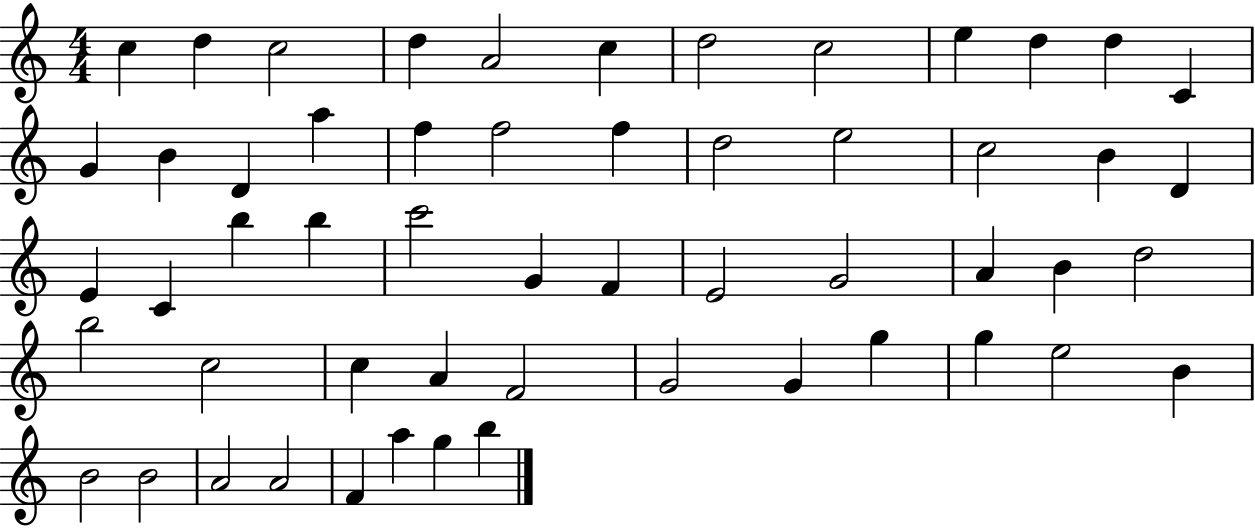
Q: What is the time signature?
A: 4/4